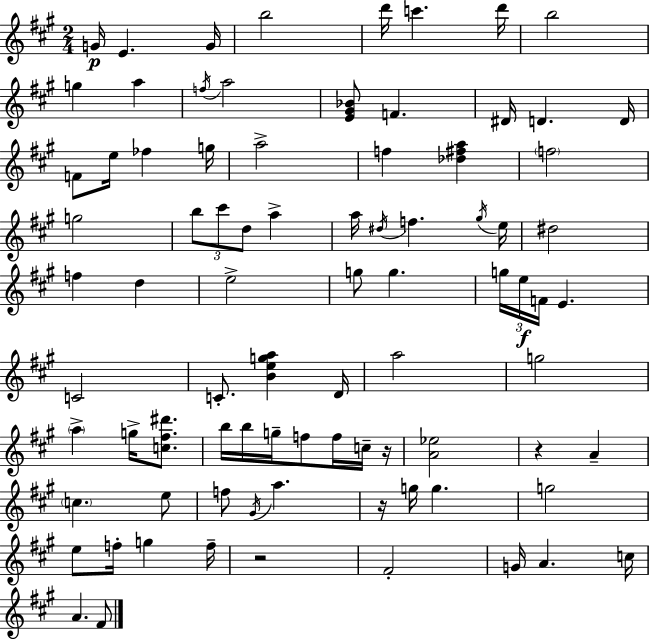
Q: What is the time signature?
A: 2/4